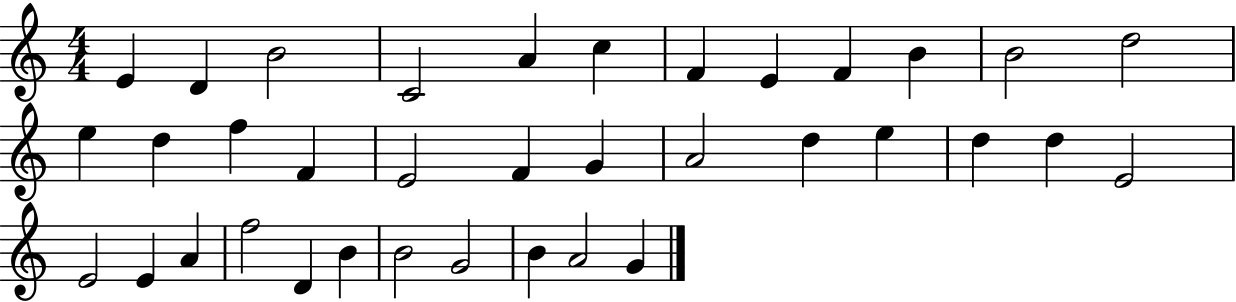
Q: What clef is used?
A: treble